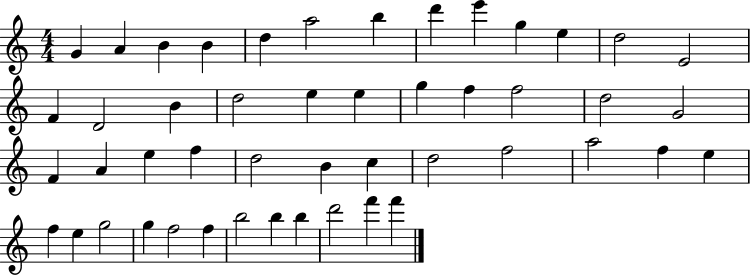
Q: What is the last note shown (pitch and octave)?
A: F6